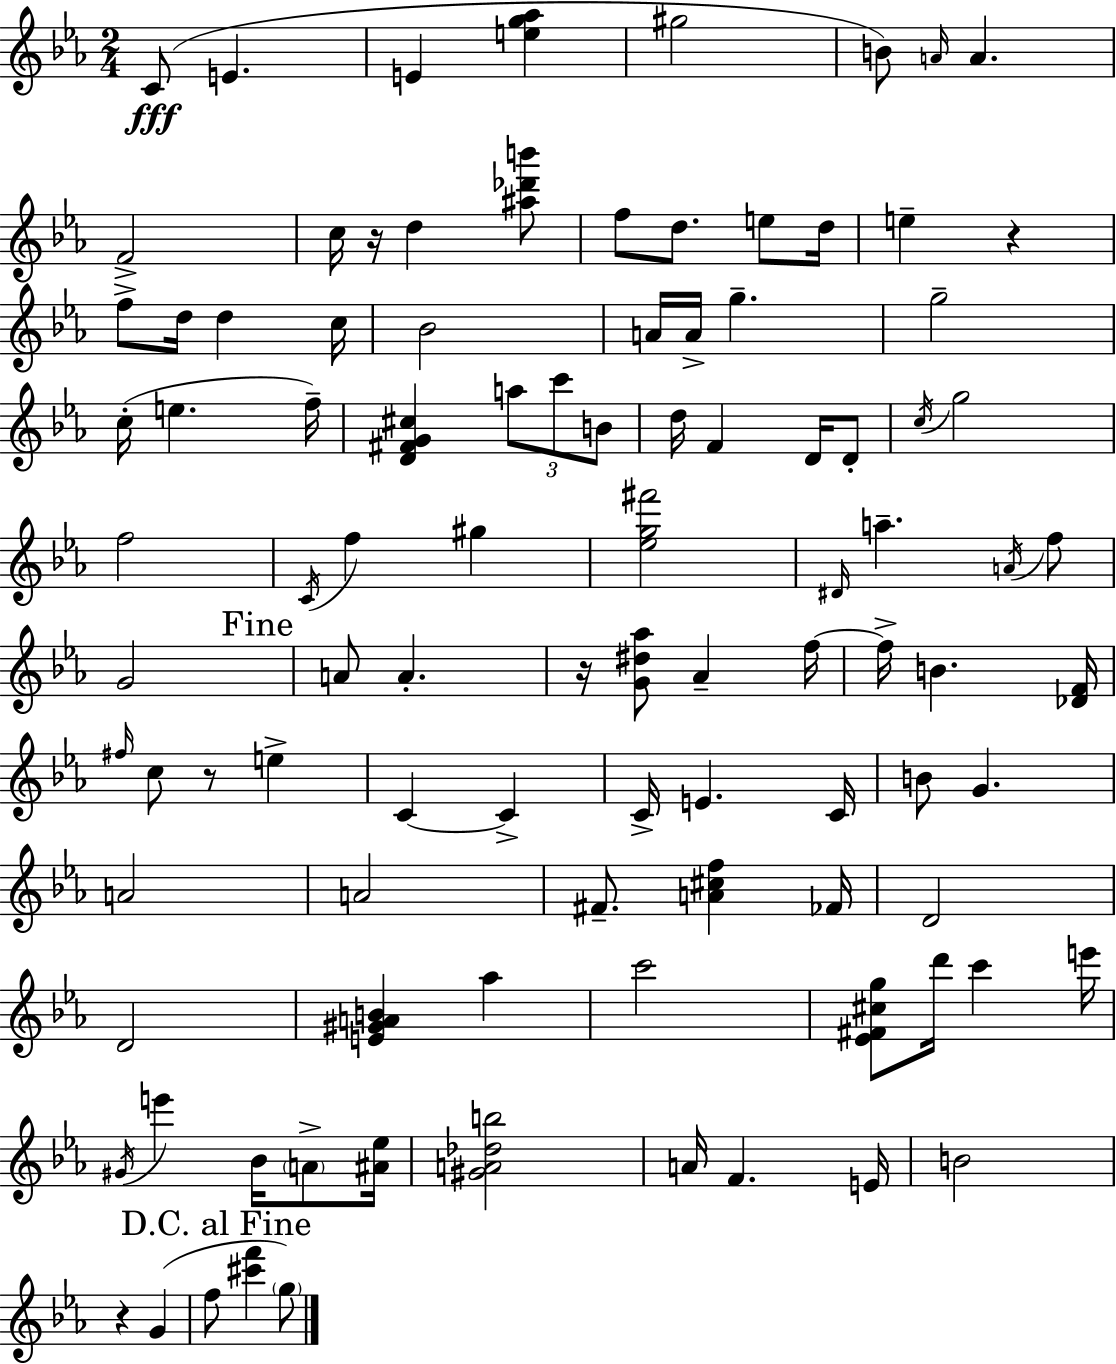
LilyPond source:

{
  \clef treble
  \numericTimeSignature
  \time 2/4
  \key c \minor
  c'8(\fff e'4. | e'4 <e'' g'' aes''>4 | gis''2 | b'8) \grace { a'16 } a'4. | \break f'2-> | c''16 r16 d''4 <ais'' des''' b'''>8 | f''8 d''8. e''8 d''16 | e''4-- r4 | \break f''8-> d''16 d''4 c''16 | bes'2 | a'16 a'16-> g''4.-- | g''2-- | \break c''16-.( e''4. f''16--) | <d' fis' g' cis''>4 \tuplet 3/2 { a''8 c'''8 b'8 } | d''16 f'4 d'16 d'8-. | \acciaccatura { c''16 } g''2 | \break f''2 | \acciaccatura { c'16 } f''4 gis''4 | <ees'' g'' fis'''>2 | \grace { dis'16 } a''4.-- \acciaccatura { a'16 } f''8 | \break g'2 | \once \override Score.RehearsalMark.break-visibility = #begin-of-line-invisible \once \override Score.RehearsalMark.self-alignment-X = #RIGHT \mark "Fine" a'8 a'4.-. | r16 <g' dis'' aes''>8 aes'4-- f''16~ | f''16-> b'4. <des' f'>16 | \break \grace { fis''16 } c''8 r8 e''4-> | c'4~ c'4-> | c'16-> e'4. c'16 | b'8 g'4. | \break a'2 | a'2 | fis'8.-- <a' cis'' f''>4 fes'16 | d'2 | \break d'2 | <e' gis' a' b'>4 aes''4 | c'''2 | <ees' fis' cis'' g''>8 d'''16 c'''4 e'''16 | \break \acciaccatura { gis'16 } e'''4 bes'16 \parenthesize a'8-> <ais' ees''>16 | <gis' a' des'' b''>2 | a'16 f'4. e'16 | b'2 | \break r4 g'4( | f''8 <cis''' f'''>4 \parenthesize g''8) | \once \override Score.RehearsalMark.break-visibility = #begin-of-line-invisible \once \override Score.RehearsalMark.self-alignment-X = #RIGHT \mark "D.C. al Fine" \bar "|."
}